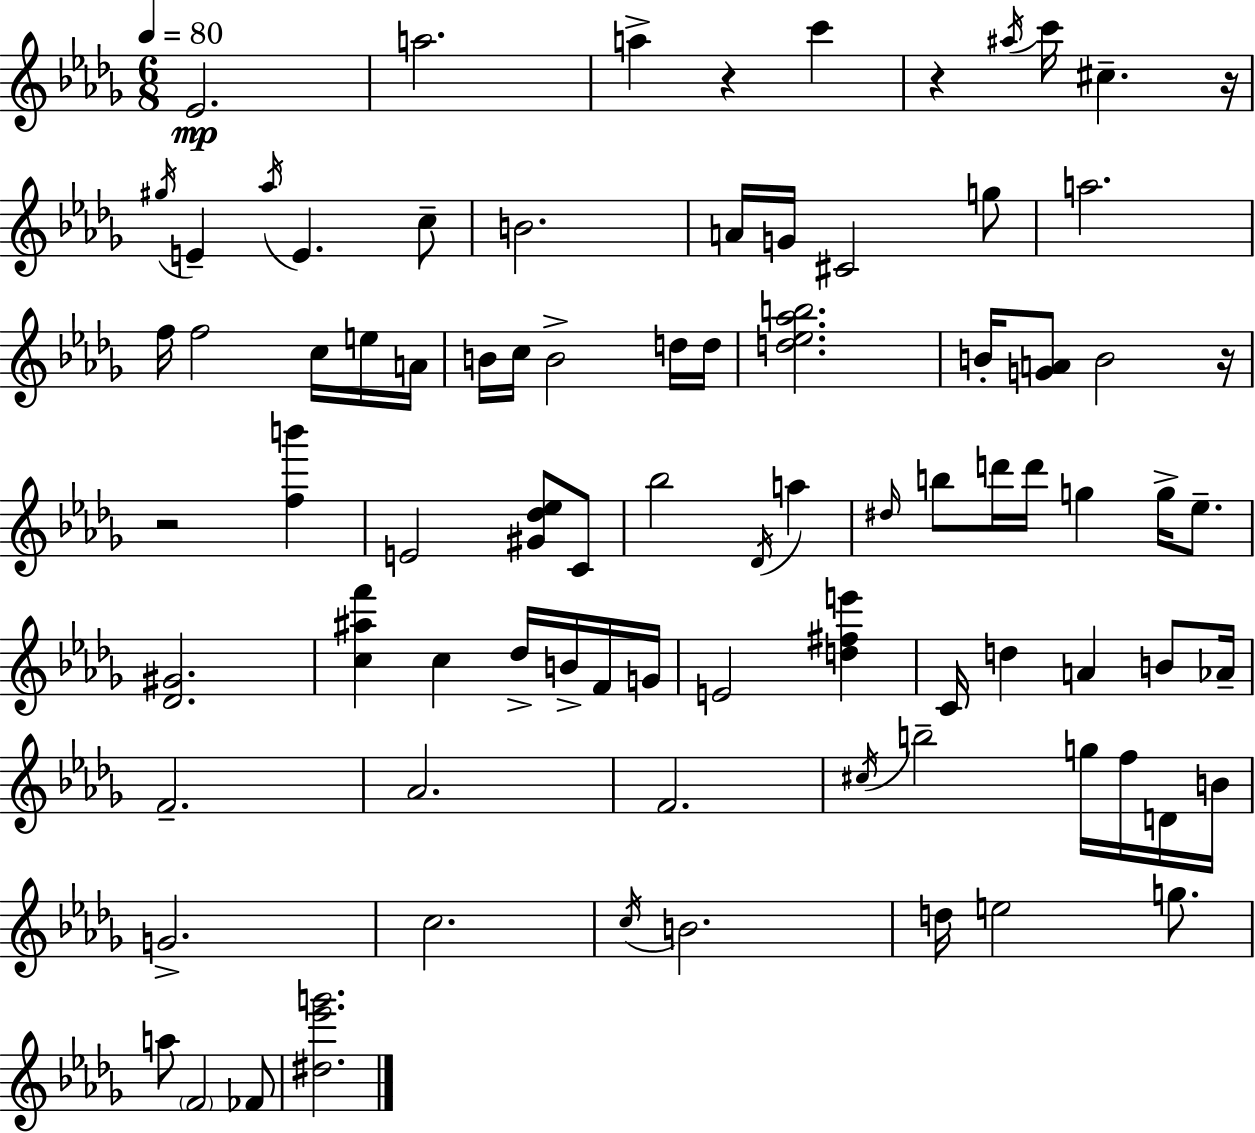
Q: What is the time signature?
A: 6/8